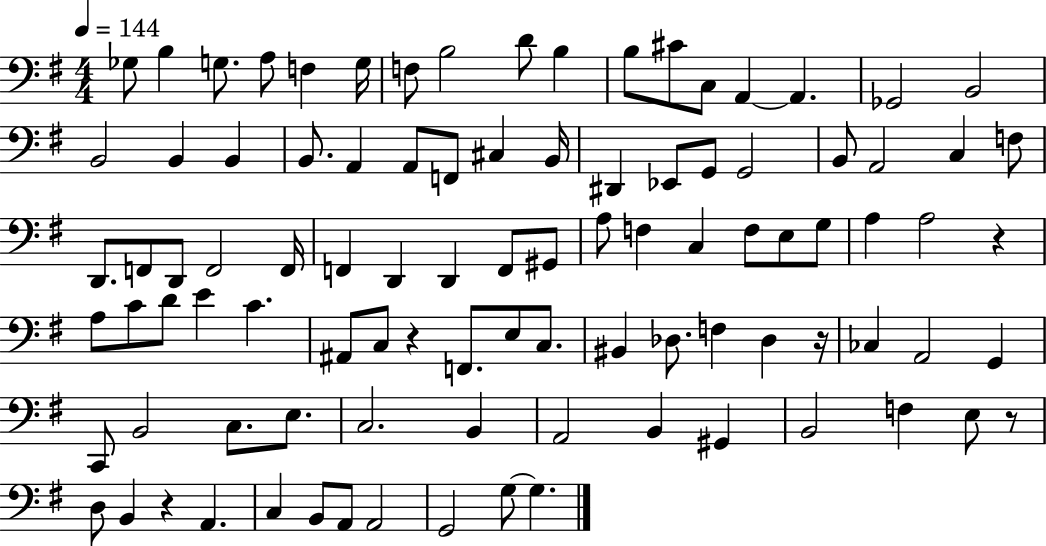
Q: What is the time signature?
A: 4/4